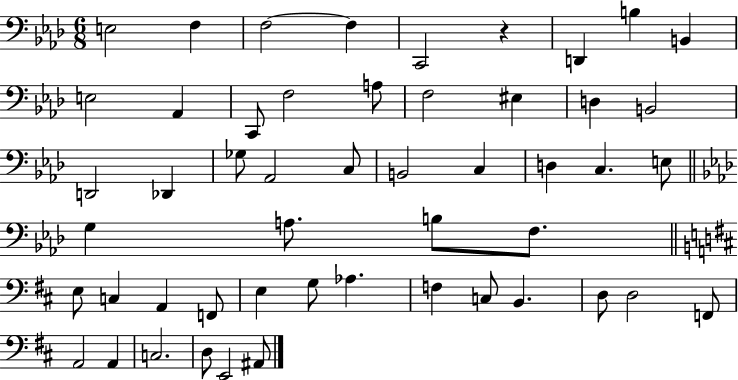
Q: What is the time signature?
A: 6/8